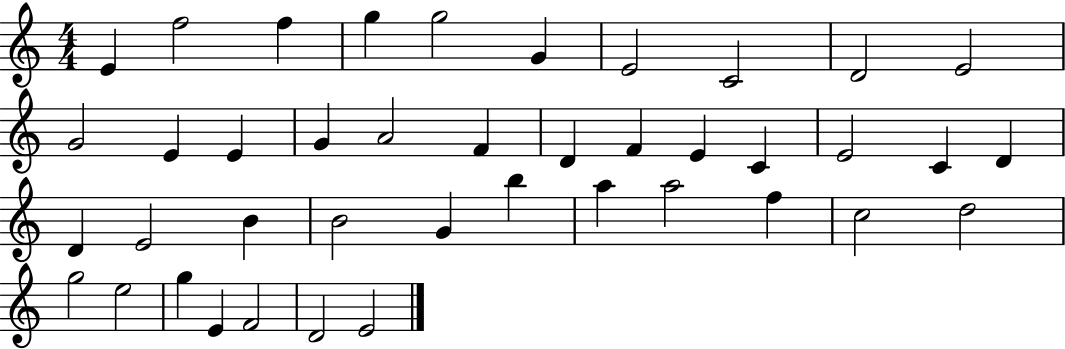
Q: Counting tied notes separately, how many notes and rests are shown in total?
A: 41